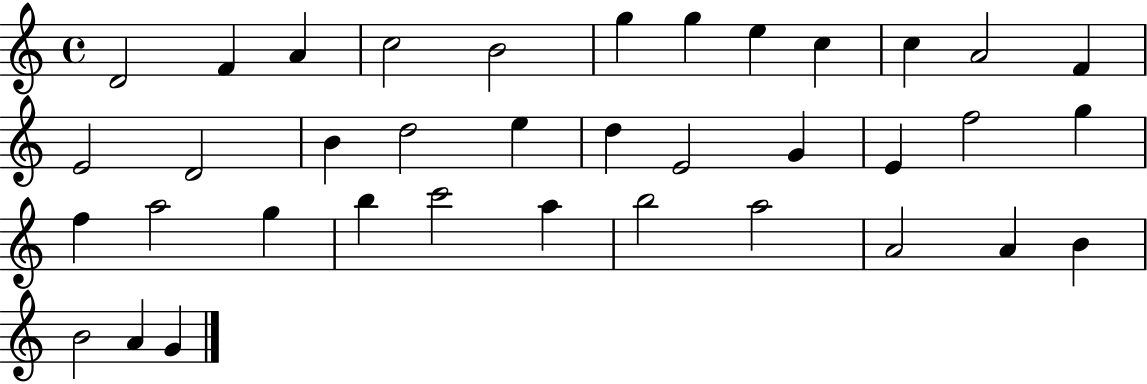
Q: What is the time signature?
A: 4/4